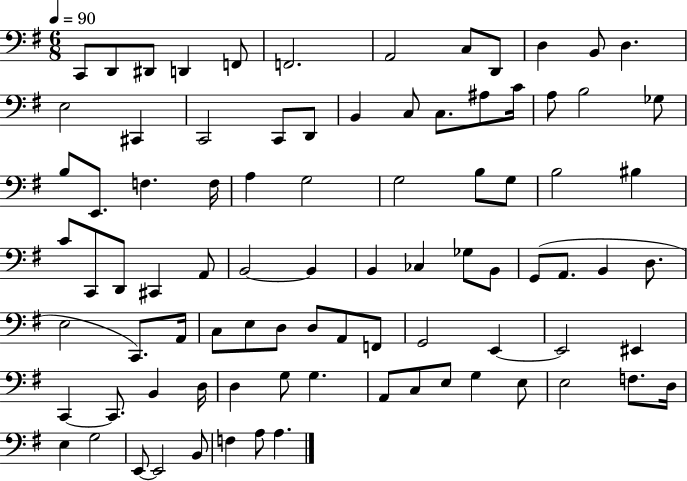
C2/e D2/e D#2/e D2/q F2/e F2/h. A2/h C3/e D2/e D3/q B2/e D3/q. E3/h C#2/q C2/h C2/e D2/e B2/q C3/e C3/e. A#3/e C4/s A3/e B3/h Gb3/e B3/e E2/e. F3/q. F3/s A3/q G3/h G3/h B3/e G3/e B3/h B#3/q C4/e C2/e D2/e C#2/q A2/e B2/h B2/q B2/q Cb3/q Gb3/e B2/e G2/e A2/e. B2/q D3/e. E3/h C2/e. A2/s C3/e E3/e D3/e D3/e A2/e F2/e G2/h E2/q E2/h E#2/q C2/q C2/e. B2/q D3/s D3/q G3/e G3/q. A2/e C3/e E3/e G3/q E3/e E3/h F3/e. D3/s E3/q G3/h E2/e E2/h B2/e F3/q A3/e A3/q.